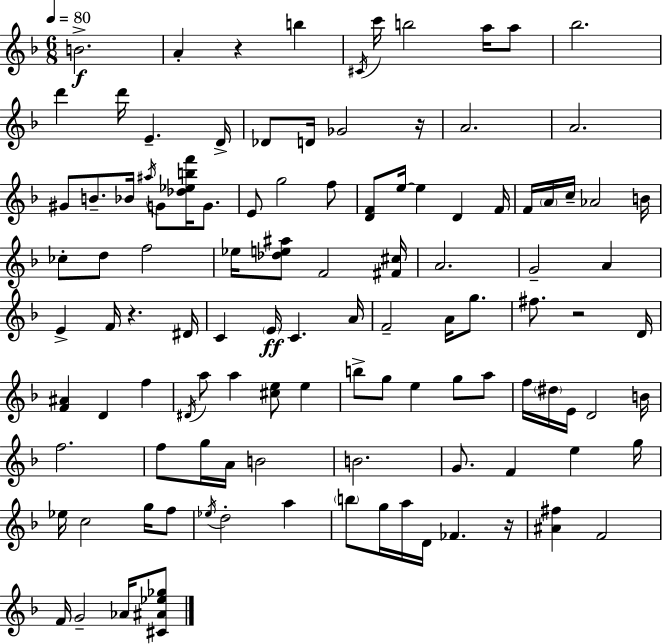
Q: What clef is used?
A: treble